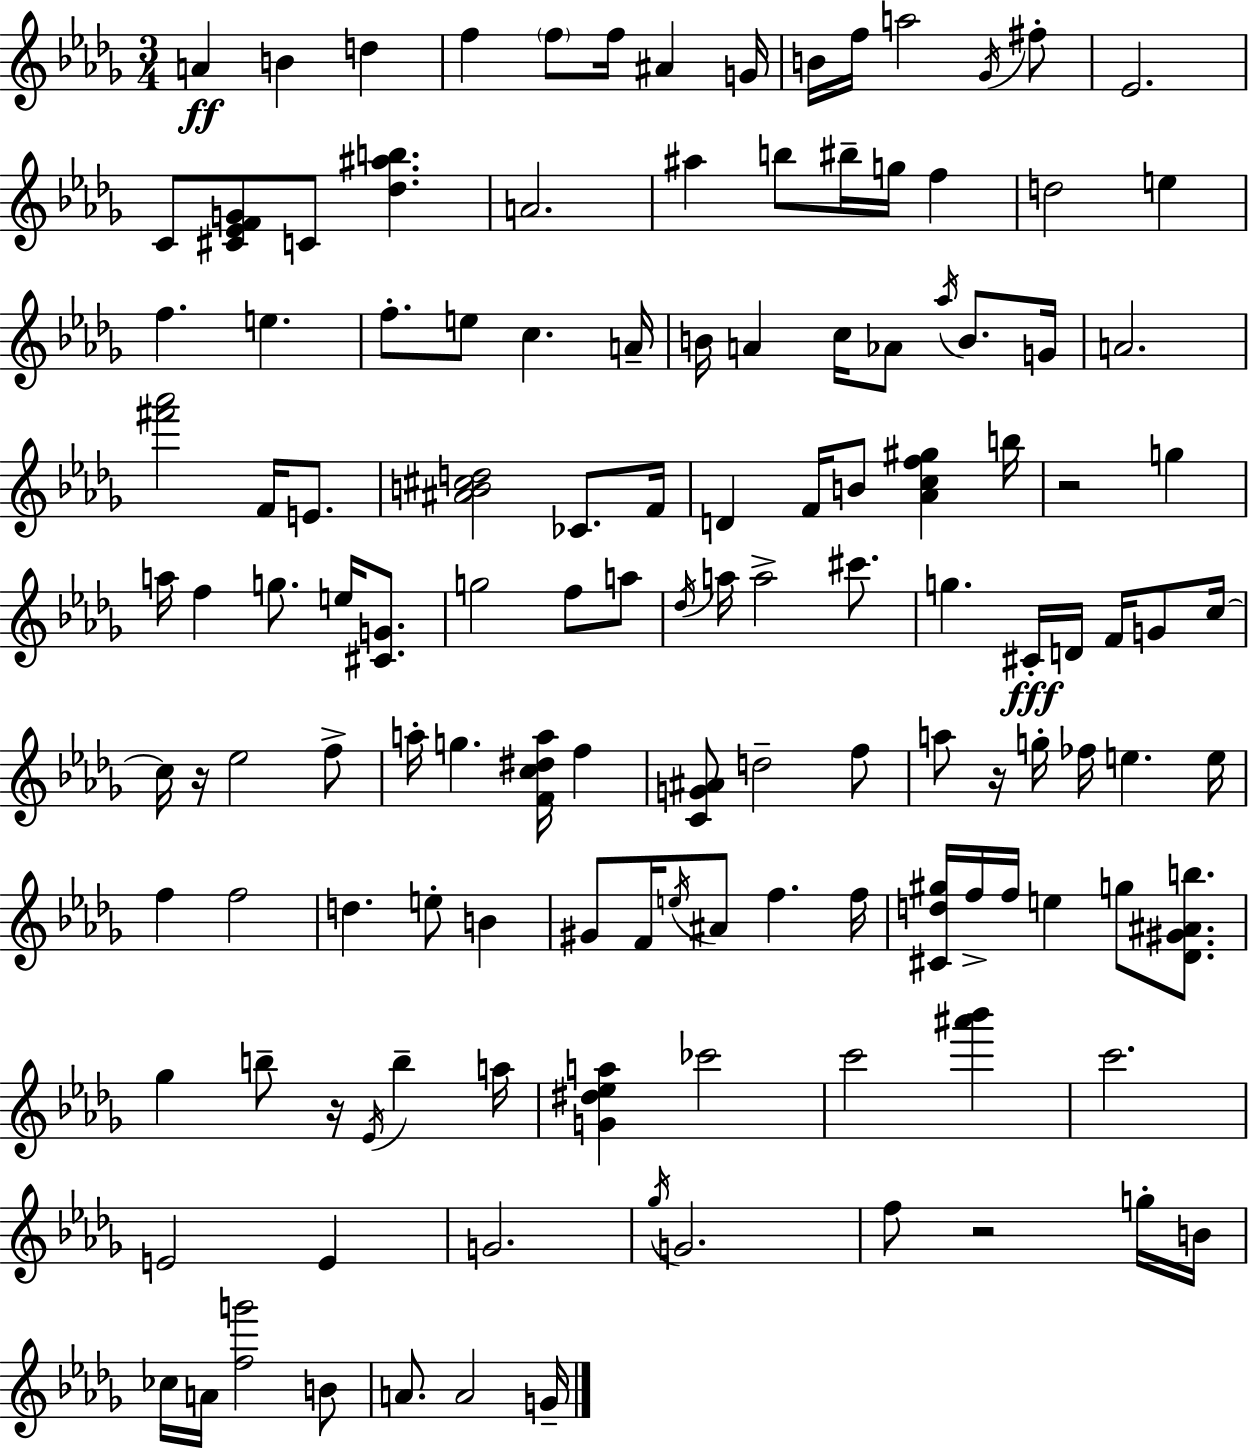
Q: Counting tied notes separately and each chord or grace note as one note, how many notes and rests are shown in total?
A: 132